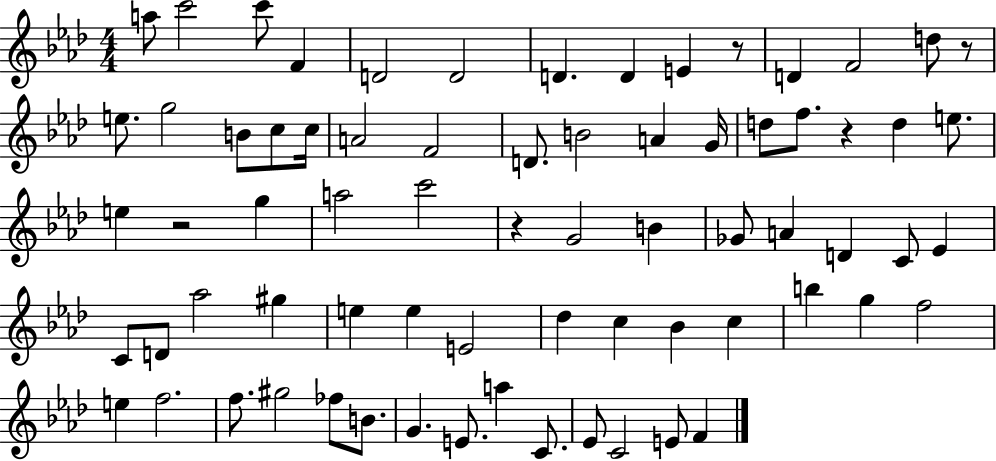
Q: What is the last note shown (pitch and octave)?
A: F4